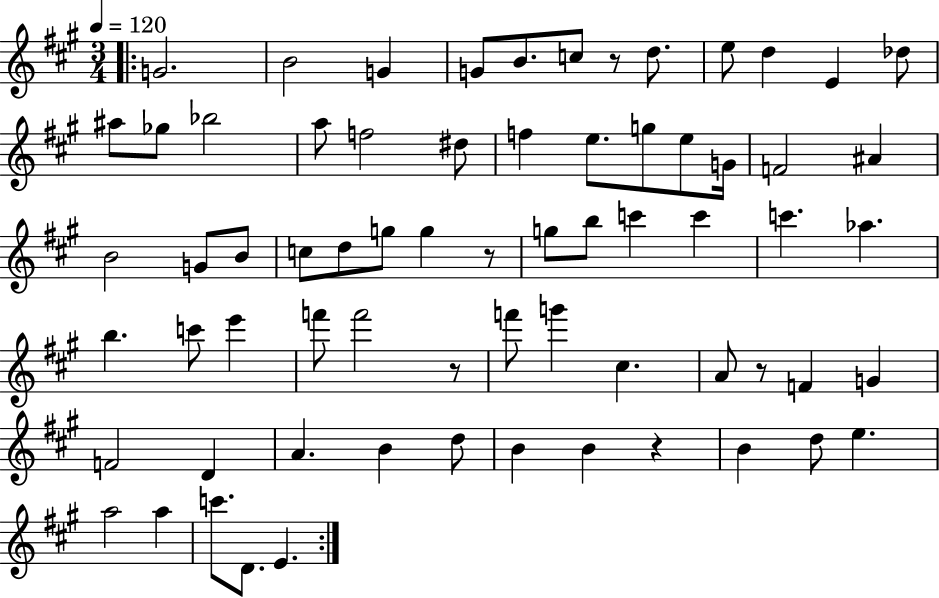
{
  \clef treble
  \numericTimeSignature
  \time 3/4
  \key a \major
  \tempo 4 = 120
  \repeat volta 2 { \bar ".|:" g'2. | b'2 g'4 | g'8 b'8. c''8 r8 d''8. | e''8 d''4 e'4 des''8 | \break ais''8 ges''8 bes''2 | a''8 f''2 dis''8 | f''4 e''8. g''8 e''8 g'16 | f'2 ais'4 | \break b'2 g'8 b'8 | c''8 d''8 g''8 g''4 r8 | g''8 b''8 c'''4 c'''4 | c'''4. aes''4. | \break b''4. c'''8 e'''4 | f'''8 f'''2 r8 | f'''8 g'''4 cis''4. | a'8 r8 f'4 g'4 | \break f'2 d'4 | a'4. b'4 d''8 | b'4 b'4 r4 | b'4 d''8 e''4. | \break a''2 a''4 | c'''8. d'8. e'4. | }
}